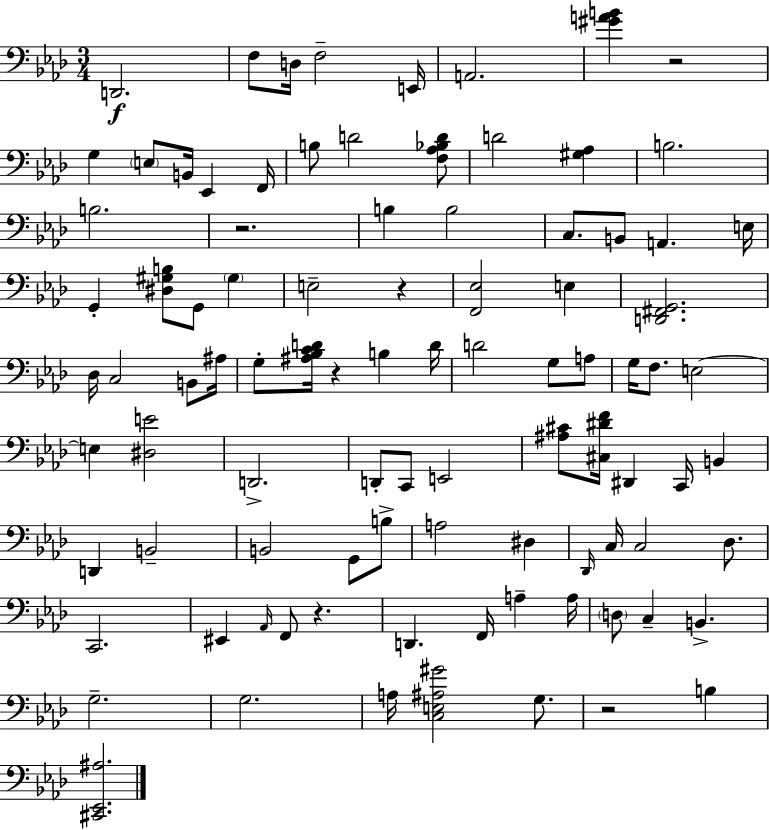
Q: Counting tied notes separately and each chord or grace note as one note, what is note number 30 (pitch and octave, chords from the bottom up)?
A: E3